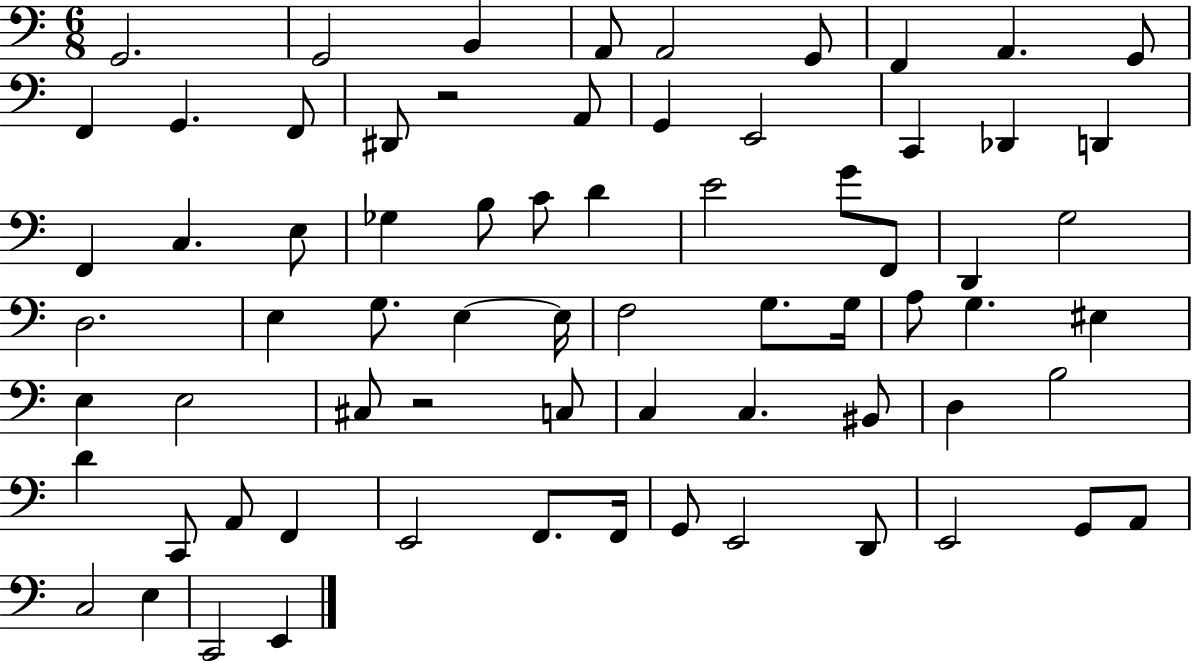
{
  \clef bass
  \numericTimeSignature
  \time 6/8
  \key c \major
  g,2. | g,2 b,4 | a,8 a,2 g,8 | f,4 a,4. g,8 | \break f,4 g,4. f,8 | dis,8 r2 a,8 | g,4 e,2 | c,4 des,4 d,4 | \break f,4 c4. e8 | ges4 b8 c'8 d'4 | e'2 g'8 f,8 | d,4 g2 | \break d2. | e4 g8. e4~ e16 | f2 g8. g16 | a8 g4. eis4 | \break e4 e2 | cis8 r2 c8 | c4 c4. bis,8 | d4 b2 | \break d'4 c,8 a,8 f,4 | e,2 f,8. f,16 | g,8 e,2 d,8 | e,2 g,8 a,8 | \break c2 e4 | c,2 e,4 | \bar "|."
}